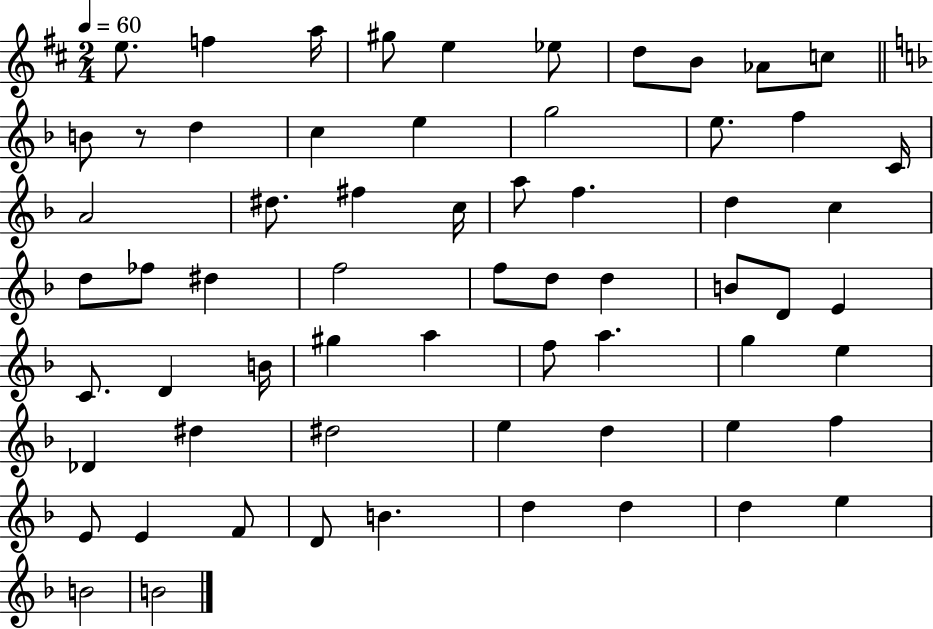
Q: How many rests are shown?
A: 1